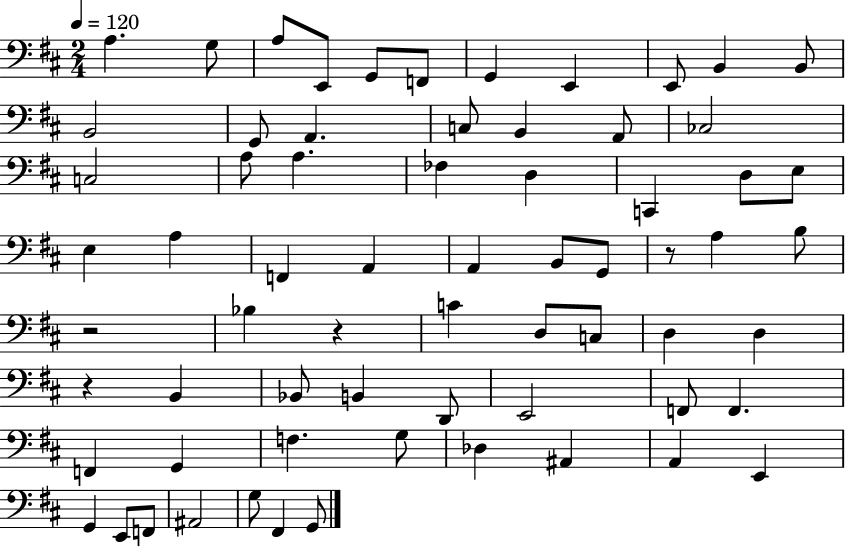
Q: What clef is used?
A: bass